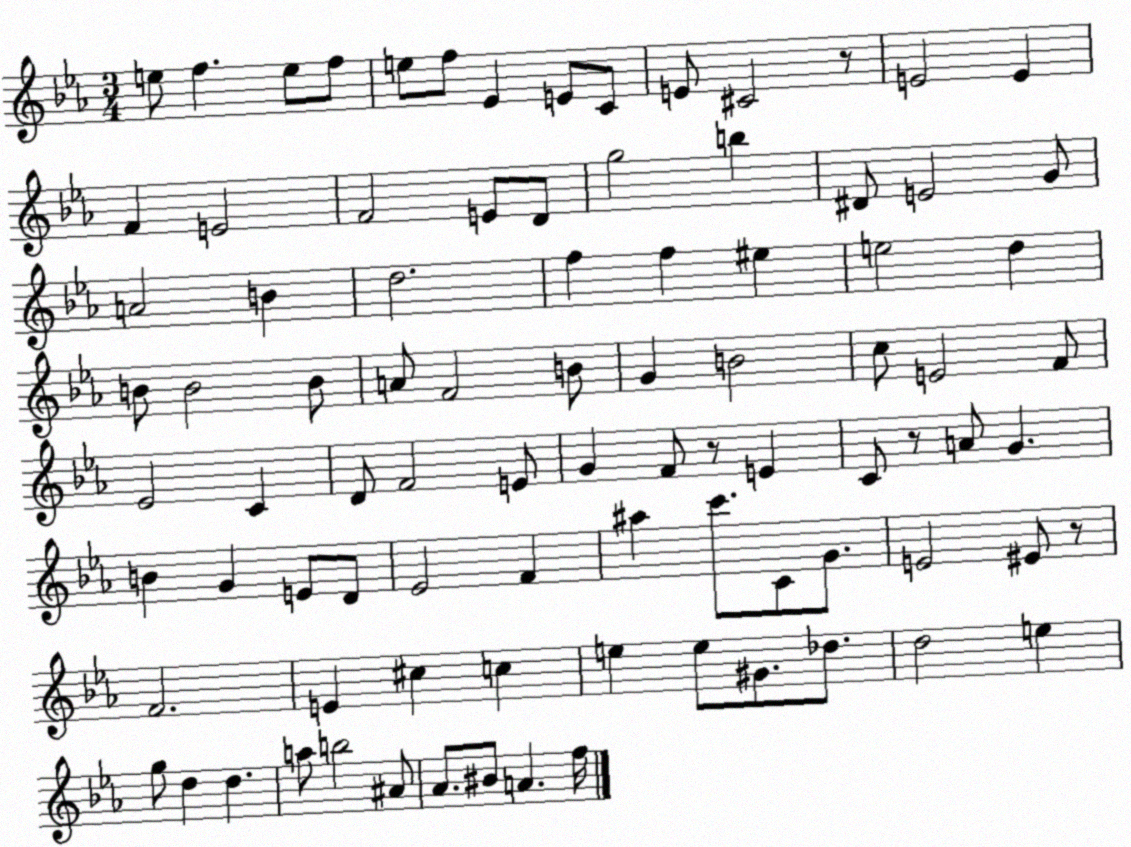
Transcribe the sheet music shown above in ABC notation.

X:1
T:
M:3/4
L:1/8
K:Eb
=e f3 =e f | =e f _E2 =E C | =E ^C4 z | =E4 =E2 |
F2 =E4 | F4 =E D | g4 =b2 | ^D =E4 G |
=A4 =B2 | d6 | f2 f2 ^e2 | =e4 d2 |
=B =B4 =B | =A F4 =B | G2 =B4 | c =E4 F |
E4 C2 | D F4 =E | G2 F z =E2 | C z =A G3 |
=B2 G2 =E D | E4 F2 | ^a2 c'3/2 C G3/2 | =E4 ^E z |
F6 | =E2 ^c2 =c2 | =e2 =e ^G3/2 _d3/2 | d4 =e2 |
g d2 d3 | =a =b4 ^A | A3/2 ^B =A3 f/2 |]